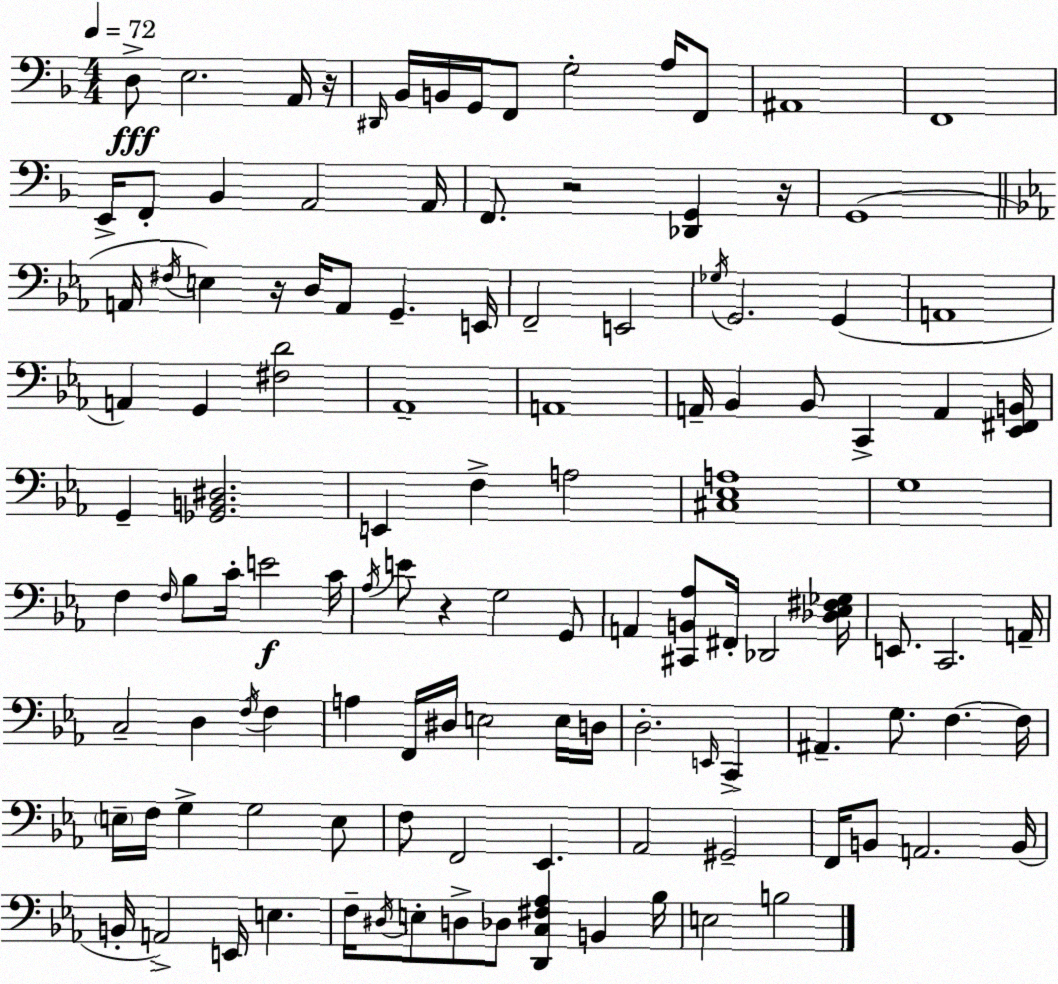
X:1
T:
M:4/4
L:1/8
Q:1/4=72
K:F clef=bass
!fff!!accent!D, E,6 A,,/2 z/2 | {^D,,/2} B,,/2 =B,,/2 G,,/2 F,, .G,4 A,/2 F,, | ^A,,8 | F,,8 |
!accent!E,,/2 .F,, B,,2 A,,4 A,,/2 | F,,3/2 z4 [_D,,G,,]2 z/2 | (G,,8 ||
K:Eb clef=bass
=A,,/2 {/^F,/2} =E,2) z/2 D,/2 =A,, !tenuto!G,,3 =E,,/2 | !tenuto!F,,4 =E,,4 | {/_G,/2} =G,,6 (=G,,2 | =A,,8 |
=A,,2) G,,2 [^F,D]4 | !tenuto!A,,8 | =A,,8 | !tenuto!=A,,/2 B,,2 B,, !accent!C,,2 =A,,2 [E,,^F,,=B,,]/2 |
!tenuto!G,,2 [_G,,=B,,^D,]6 | =E,,2 !accent!F,2 =A,4 | [^C,E,=A,]8 | G,8 |
F,2 {F,/2} B, .C/2 !f!=E4 C/2 | {/A,/2} =E z2 G,4 G,, | =A,,2 [^C,,=B,,_A,] .^F,,/2 _D,,4 [_D,E,^F,_G,]/2 | =E,,3/2 C,,6 !tenuto!=A,,/2 |
!tenuto!C,4 D,2 {/F,/2} F,2 | =A,2 F,,/2 ^D,/2 =E,4 =E,/2 =D,/2 | .D,6 {=E,,/2} !accent!C,,2 | !tenuto!^A,,3 G,3/2 F,3- F,/2 |
!tenuto!=E,/2 F,/2 !accent!G,2 G,4 =E, | F, F,,4 E,,3 | A,,4 !tenuto!^G,,4 | F,,/2 =B,, =A,,6 (=B,,/2 |
.=B,,/2 !accent!=A,,4) =E,,/2 =E,3 | !tenuto!F,/2 {/^D,/2} .=E, !accent!=D, _D, [=D,,C,^F,A,]2 =B,,2 _B,/2 | =E,4 =B,4 |]